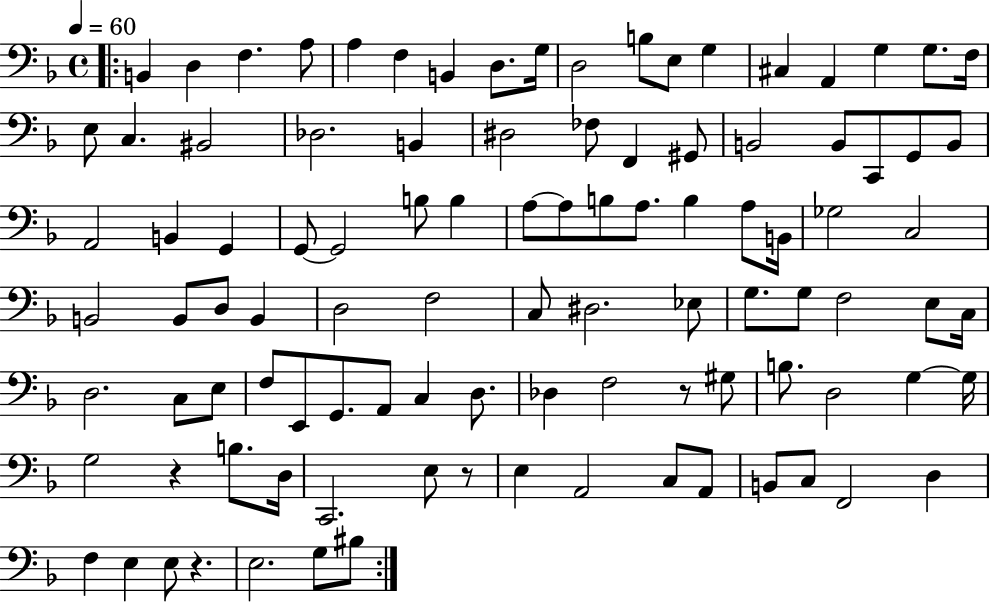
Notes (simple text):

B2/q D3/q F3/q. A3/e A3/q F3/q B2/q D3/e. G3/s D3/h B3/e E3/e G3/q C#3/q A2/q G3/q G3/e. F3/s E3/e C3/q. B#2/h Db3/h. B2/q D#3/h Fb3/e F2/q G#2/e B2/h B2/e C2/e G2/e B2/e A2/h B2/q G2/q G2/e G2/h B3/e B3/q A3/e A3/e B3/e A3/e. B3/q A3/e B2/s Gb3/h C3/h B2/h B2/e D3/e B2/q D3/h F3/h C3/e D#3/h. Eb3/e G3/e. G3/e F3/h E3/e C3/s D3/h. C3/e E3/e F3/e E2/e G2/e. A2/e C3/q D3/e. Db3/q F3/h R/e G#3/e B3/e. D3/h G3/q G3/s G3/h R/q B3/e. D3/s C2/h. E3/e R/e E3/q A2/h C3/e A2/e B2/e C3/e F2/h D3/q F3/q E3/q E3/e R/q. E3/h. G3/e B#3/e